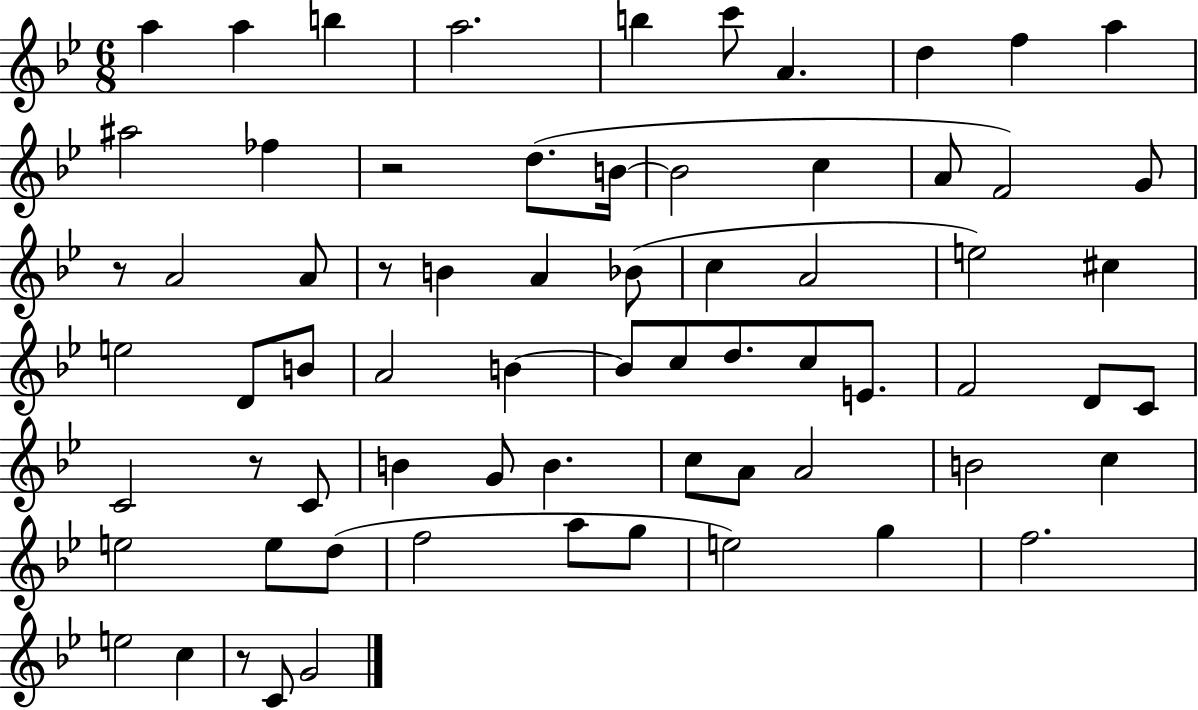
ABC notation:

X:1
T:
M:6/8
L:1/8
K:Bb
a2 a2 =b2 | a6 | =b2 c' A3 | d2 f2 a2 |
^a4 _f2 | z4 (d3/2 =B/2- | =B4 c2 | A F4) G |
z A4 A | z =B2 A2 (_B | c2 A4 | =e4) ^c2 |
=e4 D =B | A4 =B2- | =B c d3/2 c =E3/2 | F4 D C |
C4 z C | =B2 G =B3 | c A A4 | =B4 c2 |
=e4 =e (d | f4 a g | =e4) g2 | f6 |
=e4 c2 | z C G4 |]